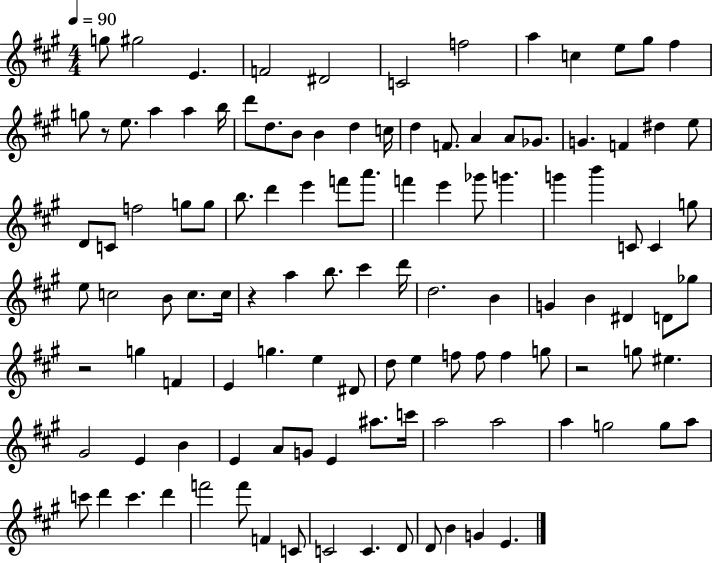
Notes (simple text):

G5/e G#5/h E4/q. F4/h D#4/h C4/h F5/h A5/q C5/q E5/e G#5/e F#5/q G5/e R/e E5/e. A5/q A5/q B5/s D6/e D5/e. B4/e B4/q D5/q C5/s D5/q F4/e. A4/q A4/e Gb4/e. G4/q. F4/q D#5/q E5/e D4/e C4/e F5/h G5/e G5/e B5/e. D6/q E6/q F6/e A6/e. F6/q E6/q Gb6/e G6/q. G6/q B6/q C4/e C4/q G5/e E5/e C5/h B4/e C5/e. C5/s R/q A5/q B5/e. C#6/q D6/s D5/h. B4/q G4/q B4/q D#4/q D4/e Gb5/e R/h G5/q F4/q E4/q G5/q. E5/q D#4/e D5/e E5/q F5/e F5/e F5/q G5/e R/h G5/e E#5/q. G#4/h E4/q B4/q E4/q A4/e G4/e E4/q A#5/e. C6/s A5/h A5/h A5/q G5/h G5/e A5/e C6/e D6/q C6/q. D6/q F6/h F6/e F4/q C4/e C4/h C4/q. D4/e D4/e B4/q G4/q E4/q.